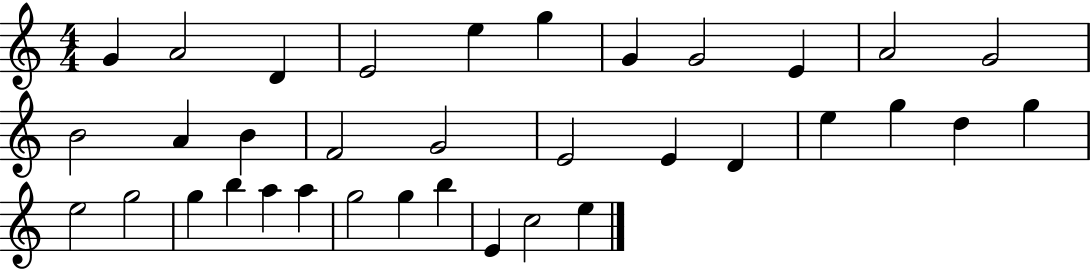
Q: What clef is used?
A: treble